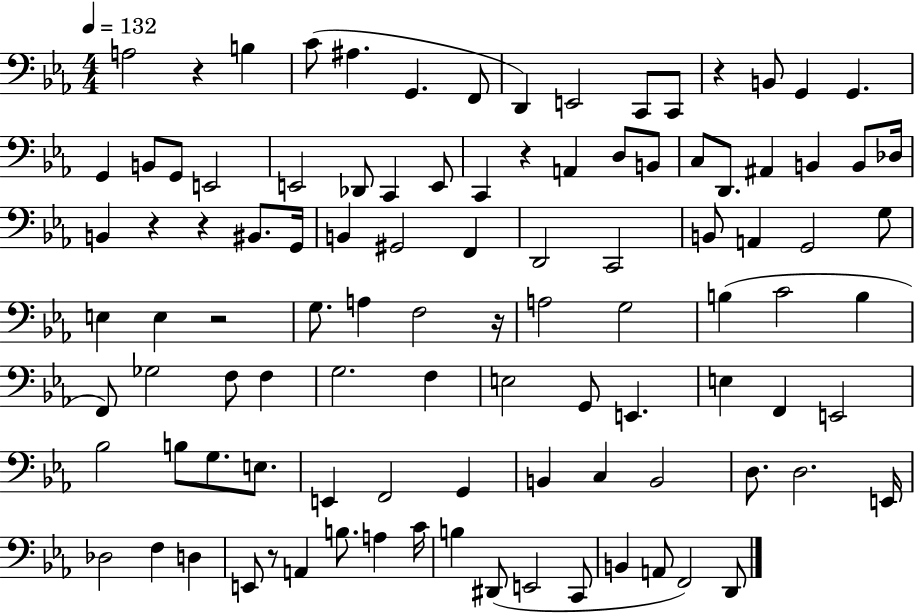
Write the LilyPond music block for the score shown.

{
  \clef bass
  \numericTimeSignature
  \time 4/4
  \key ees \major
  \tempo 4 = 132
  a2 r4 b4 | c'8( ais4. g,4. f,8 | d,4) e,2 c,8 c,8 | r4 b,8 g,4 g,4. | \break g,4 b,8 g,8 e,2 | e,2 des,8 c,4 e,8 | c,4 r4 a,4 d8 b,8 | c8 d,8. ais,4 b,4 b,8 des16 | \break b,4 r4 r4 bis,8. g,16 | b,4 gis,2 f,4 | d,2 c,2 | b,8 a,4 g,2 g8 | \break e4 e4 r2 | g8. a4 f2 r16 | a2 g2 | b4( c'2 b4 | \break f,8) ges2 f8 f4 | g2. f4 | e2 g,8 e,4. | e4 f,4 e,2 | \break bes2 b8 g8. e8. | e,4 f,2 g,4 | b,4 c4 b,2 | d8. d2. e,16 | \break des2 f4 d4 | e,8 r8 a,4 b8. a4 c'16 | b4 dis,8( e,2 c,8 | b,4 a,8 f,2) d,8 | \break \bar "|."
}